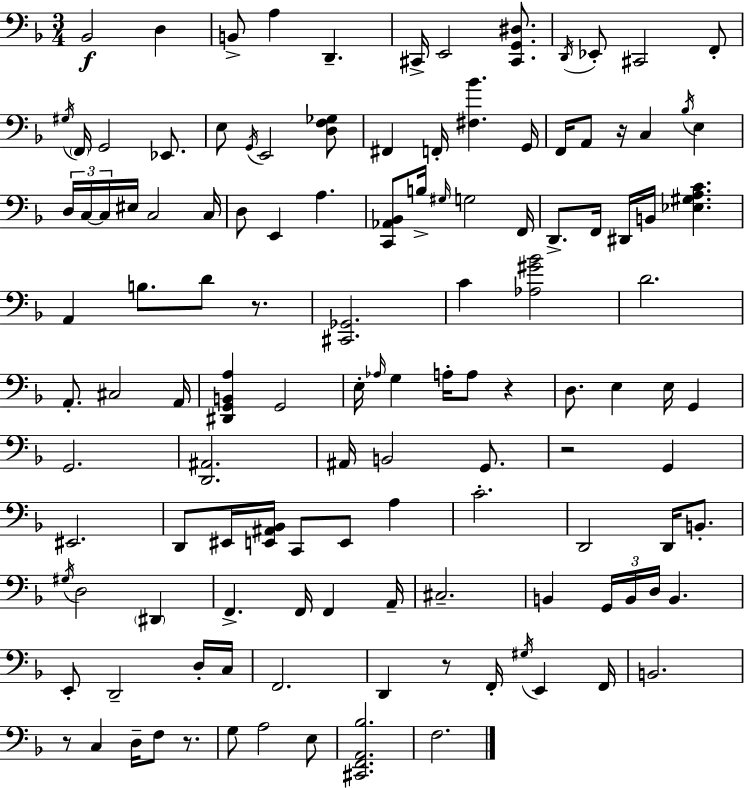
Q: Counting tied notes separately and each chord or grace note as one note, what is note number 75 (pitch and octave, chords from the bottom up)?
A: G2